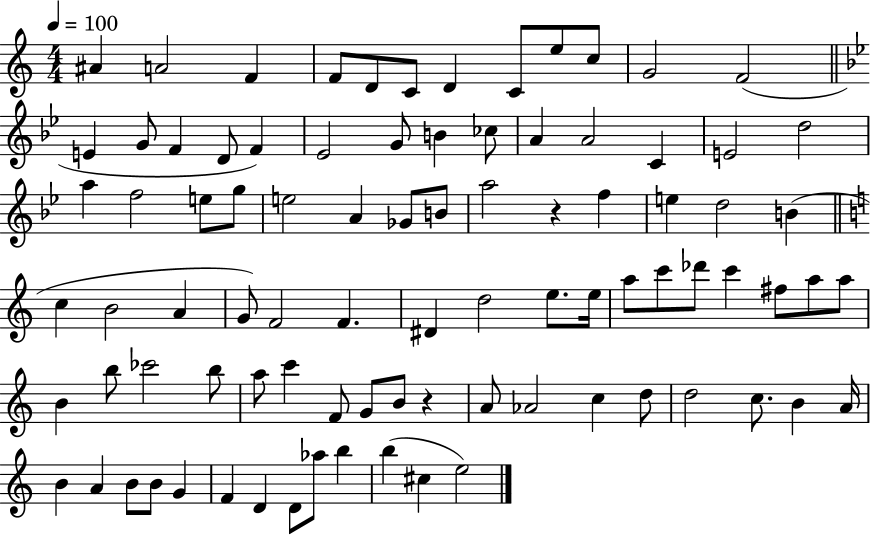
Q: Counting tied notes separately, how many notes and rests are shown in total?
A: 88